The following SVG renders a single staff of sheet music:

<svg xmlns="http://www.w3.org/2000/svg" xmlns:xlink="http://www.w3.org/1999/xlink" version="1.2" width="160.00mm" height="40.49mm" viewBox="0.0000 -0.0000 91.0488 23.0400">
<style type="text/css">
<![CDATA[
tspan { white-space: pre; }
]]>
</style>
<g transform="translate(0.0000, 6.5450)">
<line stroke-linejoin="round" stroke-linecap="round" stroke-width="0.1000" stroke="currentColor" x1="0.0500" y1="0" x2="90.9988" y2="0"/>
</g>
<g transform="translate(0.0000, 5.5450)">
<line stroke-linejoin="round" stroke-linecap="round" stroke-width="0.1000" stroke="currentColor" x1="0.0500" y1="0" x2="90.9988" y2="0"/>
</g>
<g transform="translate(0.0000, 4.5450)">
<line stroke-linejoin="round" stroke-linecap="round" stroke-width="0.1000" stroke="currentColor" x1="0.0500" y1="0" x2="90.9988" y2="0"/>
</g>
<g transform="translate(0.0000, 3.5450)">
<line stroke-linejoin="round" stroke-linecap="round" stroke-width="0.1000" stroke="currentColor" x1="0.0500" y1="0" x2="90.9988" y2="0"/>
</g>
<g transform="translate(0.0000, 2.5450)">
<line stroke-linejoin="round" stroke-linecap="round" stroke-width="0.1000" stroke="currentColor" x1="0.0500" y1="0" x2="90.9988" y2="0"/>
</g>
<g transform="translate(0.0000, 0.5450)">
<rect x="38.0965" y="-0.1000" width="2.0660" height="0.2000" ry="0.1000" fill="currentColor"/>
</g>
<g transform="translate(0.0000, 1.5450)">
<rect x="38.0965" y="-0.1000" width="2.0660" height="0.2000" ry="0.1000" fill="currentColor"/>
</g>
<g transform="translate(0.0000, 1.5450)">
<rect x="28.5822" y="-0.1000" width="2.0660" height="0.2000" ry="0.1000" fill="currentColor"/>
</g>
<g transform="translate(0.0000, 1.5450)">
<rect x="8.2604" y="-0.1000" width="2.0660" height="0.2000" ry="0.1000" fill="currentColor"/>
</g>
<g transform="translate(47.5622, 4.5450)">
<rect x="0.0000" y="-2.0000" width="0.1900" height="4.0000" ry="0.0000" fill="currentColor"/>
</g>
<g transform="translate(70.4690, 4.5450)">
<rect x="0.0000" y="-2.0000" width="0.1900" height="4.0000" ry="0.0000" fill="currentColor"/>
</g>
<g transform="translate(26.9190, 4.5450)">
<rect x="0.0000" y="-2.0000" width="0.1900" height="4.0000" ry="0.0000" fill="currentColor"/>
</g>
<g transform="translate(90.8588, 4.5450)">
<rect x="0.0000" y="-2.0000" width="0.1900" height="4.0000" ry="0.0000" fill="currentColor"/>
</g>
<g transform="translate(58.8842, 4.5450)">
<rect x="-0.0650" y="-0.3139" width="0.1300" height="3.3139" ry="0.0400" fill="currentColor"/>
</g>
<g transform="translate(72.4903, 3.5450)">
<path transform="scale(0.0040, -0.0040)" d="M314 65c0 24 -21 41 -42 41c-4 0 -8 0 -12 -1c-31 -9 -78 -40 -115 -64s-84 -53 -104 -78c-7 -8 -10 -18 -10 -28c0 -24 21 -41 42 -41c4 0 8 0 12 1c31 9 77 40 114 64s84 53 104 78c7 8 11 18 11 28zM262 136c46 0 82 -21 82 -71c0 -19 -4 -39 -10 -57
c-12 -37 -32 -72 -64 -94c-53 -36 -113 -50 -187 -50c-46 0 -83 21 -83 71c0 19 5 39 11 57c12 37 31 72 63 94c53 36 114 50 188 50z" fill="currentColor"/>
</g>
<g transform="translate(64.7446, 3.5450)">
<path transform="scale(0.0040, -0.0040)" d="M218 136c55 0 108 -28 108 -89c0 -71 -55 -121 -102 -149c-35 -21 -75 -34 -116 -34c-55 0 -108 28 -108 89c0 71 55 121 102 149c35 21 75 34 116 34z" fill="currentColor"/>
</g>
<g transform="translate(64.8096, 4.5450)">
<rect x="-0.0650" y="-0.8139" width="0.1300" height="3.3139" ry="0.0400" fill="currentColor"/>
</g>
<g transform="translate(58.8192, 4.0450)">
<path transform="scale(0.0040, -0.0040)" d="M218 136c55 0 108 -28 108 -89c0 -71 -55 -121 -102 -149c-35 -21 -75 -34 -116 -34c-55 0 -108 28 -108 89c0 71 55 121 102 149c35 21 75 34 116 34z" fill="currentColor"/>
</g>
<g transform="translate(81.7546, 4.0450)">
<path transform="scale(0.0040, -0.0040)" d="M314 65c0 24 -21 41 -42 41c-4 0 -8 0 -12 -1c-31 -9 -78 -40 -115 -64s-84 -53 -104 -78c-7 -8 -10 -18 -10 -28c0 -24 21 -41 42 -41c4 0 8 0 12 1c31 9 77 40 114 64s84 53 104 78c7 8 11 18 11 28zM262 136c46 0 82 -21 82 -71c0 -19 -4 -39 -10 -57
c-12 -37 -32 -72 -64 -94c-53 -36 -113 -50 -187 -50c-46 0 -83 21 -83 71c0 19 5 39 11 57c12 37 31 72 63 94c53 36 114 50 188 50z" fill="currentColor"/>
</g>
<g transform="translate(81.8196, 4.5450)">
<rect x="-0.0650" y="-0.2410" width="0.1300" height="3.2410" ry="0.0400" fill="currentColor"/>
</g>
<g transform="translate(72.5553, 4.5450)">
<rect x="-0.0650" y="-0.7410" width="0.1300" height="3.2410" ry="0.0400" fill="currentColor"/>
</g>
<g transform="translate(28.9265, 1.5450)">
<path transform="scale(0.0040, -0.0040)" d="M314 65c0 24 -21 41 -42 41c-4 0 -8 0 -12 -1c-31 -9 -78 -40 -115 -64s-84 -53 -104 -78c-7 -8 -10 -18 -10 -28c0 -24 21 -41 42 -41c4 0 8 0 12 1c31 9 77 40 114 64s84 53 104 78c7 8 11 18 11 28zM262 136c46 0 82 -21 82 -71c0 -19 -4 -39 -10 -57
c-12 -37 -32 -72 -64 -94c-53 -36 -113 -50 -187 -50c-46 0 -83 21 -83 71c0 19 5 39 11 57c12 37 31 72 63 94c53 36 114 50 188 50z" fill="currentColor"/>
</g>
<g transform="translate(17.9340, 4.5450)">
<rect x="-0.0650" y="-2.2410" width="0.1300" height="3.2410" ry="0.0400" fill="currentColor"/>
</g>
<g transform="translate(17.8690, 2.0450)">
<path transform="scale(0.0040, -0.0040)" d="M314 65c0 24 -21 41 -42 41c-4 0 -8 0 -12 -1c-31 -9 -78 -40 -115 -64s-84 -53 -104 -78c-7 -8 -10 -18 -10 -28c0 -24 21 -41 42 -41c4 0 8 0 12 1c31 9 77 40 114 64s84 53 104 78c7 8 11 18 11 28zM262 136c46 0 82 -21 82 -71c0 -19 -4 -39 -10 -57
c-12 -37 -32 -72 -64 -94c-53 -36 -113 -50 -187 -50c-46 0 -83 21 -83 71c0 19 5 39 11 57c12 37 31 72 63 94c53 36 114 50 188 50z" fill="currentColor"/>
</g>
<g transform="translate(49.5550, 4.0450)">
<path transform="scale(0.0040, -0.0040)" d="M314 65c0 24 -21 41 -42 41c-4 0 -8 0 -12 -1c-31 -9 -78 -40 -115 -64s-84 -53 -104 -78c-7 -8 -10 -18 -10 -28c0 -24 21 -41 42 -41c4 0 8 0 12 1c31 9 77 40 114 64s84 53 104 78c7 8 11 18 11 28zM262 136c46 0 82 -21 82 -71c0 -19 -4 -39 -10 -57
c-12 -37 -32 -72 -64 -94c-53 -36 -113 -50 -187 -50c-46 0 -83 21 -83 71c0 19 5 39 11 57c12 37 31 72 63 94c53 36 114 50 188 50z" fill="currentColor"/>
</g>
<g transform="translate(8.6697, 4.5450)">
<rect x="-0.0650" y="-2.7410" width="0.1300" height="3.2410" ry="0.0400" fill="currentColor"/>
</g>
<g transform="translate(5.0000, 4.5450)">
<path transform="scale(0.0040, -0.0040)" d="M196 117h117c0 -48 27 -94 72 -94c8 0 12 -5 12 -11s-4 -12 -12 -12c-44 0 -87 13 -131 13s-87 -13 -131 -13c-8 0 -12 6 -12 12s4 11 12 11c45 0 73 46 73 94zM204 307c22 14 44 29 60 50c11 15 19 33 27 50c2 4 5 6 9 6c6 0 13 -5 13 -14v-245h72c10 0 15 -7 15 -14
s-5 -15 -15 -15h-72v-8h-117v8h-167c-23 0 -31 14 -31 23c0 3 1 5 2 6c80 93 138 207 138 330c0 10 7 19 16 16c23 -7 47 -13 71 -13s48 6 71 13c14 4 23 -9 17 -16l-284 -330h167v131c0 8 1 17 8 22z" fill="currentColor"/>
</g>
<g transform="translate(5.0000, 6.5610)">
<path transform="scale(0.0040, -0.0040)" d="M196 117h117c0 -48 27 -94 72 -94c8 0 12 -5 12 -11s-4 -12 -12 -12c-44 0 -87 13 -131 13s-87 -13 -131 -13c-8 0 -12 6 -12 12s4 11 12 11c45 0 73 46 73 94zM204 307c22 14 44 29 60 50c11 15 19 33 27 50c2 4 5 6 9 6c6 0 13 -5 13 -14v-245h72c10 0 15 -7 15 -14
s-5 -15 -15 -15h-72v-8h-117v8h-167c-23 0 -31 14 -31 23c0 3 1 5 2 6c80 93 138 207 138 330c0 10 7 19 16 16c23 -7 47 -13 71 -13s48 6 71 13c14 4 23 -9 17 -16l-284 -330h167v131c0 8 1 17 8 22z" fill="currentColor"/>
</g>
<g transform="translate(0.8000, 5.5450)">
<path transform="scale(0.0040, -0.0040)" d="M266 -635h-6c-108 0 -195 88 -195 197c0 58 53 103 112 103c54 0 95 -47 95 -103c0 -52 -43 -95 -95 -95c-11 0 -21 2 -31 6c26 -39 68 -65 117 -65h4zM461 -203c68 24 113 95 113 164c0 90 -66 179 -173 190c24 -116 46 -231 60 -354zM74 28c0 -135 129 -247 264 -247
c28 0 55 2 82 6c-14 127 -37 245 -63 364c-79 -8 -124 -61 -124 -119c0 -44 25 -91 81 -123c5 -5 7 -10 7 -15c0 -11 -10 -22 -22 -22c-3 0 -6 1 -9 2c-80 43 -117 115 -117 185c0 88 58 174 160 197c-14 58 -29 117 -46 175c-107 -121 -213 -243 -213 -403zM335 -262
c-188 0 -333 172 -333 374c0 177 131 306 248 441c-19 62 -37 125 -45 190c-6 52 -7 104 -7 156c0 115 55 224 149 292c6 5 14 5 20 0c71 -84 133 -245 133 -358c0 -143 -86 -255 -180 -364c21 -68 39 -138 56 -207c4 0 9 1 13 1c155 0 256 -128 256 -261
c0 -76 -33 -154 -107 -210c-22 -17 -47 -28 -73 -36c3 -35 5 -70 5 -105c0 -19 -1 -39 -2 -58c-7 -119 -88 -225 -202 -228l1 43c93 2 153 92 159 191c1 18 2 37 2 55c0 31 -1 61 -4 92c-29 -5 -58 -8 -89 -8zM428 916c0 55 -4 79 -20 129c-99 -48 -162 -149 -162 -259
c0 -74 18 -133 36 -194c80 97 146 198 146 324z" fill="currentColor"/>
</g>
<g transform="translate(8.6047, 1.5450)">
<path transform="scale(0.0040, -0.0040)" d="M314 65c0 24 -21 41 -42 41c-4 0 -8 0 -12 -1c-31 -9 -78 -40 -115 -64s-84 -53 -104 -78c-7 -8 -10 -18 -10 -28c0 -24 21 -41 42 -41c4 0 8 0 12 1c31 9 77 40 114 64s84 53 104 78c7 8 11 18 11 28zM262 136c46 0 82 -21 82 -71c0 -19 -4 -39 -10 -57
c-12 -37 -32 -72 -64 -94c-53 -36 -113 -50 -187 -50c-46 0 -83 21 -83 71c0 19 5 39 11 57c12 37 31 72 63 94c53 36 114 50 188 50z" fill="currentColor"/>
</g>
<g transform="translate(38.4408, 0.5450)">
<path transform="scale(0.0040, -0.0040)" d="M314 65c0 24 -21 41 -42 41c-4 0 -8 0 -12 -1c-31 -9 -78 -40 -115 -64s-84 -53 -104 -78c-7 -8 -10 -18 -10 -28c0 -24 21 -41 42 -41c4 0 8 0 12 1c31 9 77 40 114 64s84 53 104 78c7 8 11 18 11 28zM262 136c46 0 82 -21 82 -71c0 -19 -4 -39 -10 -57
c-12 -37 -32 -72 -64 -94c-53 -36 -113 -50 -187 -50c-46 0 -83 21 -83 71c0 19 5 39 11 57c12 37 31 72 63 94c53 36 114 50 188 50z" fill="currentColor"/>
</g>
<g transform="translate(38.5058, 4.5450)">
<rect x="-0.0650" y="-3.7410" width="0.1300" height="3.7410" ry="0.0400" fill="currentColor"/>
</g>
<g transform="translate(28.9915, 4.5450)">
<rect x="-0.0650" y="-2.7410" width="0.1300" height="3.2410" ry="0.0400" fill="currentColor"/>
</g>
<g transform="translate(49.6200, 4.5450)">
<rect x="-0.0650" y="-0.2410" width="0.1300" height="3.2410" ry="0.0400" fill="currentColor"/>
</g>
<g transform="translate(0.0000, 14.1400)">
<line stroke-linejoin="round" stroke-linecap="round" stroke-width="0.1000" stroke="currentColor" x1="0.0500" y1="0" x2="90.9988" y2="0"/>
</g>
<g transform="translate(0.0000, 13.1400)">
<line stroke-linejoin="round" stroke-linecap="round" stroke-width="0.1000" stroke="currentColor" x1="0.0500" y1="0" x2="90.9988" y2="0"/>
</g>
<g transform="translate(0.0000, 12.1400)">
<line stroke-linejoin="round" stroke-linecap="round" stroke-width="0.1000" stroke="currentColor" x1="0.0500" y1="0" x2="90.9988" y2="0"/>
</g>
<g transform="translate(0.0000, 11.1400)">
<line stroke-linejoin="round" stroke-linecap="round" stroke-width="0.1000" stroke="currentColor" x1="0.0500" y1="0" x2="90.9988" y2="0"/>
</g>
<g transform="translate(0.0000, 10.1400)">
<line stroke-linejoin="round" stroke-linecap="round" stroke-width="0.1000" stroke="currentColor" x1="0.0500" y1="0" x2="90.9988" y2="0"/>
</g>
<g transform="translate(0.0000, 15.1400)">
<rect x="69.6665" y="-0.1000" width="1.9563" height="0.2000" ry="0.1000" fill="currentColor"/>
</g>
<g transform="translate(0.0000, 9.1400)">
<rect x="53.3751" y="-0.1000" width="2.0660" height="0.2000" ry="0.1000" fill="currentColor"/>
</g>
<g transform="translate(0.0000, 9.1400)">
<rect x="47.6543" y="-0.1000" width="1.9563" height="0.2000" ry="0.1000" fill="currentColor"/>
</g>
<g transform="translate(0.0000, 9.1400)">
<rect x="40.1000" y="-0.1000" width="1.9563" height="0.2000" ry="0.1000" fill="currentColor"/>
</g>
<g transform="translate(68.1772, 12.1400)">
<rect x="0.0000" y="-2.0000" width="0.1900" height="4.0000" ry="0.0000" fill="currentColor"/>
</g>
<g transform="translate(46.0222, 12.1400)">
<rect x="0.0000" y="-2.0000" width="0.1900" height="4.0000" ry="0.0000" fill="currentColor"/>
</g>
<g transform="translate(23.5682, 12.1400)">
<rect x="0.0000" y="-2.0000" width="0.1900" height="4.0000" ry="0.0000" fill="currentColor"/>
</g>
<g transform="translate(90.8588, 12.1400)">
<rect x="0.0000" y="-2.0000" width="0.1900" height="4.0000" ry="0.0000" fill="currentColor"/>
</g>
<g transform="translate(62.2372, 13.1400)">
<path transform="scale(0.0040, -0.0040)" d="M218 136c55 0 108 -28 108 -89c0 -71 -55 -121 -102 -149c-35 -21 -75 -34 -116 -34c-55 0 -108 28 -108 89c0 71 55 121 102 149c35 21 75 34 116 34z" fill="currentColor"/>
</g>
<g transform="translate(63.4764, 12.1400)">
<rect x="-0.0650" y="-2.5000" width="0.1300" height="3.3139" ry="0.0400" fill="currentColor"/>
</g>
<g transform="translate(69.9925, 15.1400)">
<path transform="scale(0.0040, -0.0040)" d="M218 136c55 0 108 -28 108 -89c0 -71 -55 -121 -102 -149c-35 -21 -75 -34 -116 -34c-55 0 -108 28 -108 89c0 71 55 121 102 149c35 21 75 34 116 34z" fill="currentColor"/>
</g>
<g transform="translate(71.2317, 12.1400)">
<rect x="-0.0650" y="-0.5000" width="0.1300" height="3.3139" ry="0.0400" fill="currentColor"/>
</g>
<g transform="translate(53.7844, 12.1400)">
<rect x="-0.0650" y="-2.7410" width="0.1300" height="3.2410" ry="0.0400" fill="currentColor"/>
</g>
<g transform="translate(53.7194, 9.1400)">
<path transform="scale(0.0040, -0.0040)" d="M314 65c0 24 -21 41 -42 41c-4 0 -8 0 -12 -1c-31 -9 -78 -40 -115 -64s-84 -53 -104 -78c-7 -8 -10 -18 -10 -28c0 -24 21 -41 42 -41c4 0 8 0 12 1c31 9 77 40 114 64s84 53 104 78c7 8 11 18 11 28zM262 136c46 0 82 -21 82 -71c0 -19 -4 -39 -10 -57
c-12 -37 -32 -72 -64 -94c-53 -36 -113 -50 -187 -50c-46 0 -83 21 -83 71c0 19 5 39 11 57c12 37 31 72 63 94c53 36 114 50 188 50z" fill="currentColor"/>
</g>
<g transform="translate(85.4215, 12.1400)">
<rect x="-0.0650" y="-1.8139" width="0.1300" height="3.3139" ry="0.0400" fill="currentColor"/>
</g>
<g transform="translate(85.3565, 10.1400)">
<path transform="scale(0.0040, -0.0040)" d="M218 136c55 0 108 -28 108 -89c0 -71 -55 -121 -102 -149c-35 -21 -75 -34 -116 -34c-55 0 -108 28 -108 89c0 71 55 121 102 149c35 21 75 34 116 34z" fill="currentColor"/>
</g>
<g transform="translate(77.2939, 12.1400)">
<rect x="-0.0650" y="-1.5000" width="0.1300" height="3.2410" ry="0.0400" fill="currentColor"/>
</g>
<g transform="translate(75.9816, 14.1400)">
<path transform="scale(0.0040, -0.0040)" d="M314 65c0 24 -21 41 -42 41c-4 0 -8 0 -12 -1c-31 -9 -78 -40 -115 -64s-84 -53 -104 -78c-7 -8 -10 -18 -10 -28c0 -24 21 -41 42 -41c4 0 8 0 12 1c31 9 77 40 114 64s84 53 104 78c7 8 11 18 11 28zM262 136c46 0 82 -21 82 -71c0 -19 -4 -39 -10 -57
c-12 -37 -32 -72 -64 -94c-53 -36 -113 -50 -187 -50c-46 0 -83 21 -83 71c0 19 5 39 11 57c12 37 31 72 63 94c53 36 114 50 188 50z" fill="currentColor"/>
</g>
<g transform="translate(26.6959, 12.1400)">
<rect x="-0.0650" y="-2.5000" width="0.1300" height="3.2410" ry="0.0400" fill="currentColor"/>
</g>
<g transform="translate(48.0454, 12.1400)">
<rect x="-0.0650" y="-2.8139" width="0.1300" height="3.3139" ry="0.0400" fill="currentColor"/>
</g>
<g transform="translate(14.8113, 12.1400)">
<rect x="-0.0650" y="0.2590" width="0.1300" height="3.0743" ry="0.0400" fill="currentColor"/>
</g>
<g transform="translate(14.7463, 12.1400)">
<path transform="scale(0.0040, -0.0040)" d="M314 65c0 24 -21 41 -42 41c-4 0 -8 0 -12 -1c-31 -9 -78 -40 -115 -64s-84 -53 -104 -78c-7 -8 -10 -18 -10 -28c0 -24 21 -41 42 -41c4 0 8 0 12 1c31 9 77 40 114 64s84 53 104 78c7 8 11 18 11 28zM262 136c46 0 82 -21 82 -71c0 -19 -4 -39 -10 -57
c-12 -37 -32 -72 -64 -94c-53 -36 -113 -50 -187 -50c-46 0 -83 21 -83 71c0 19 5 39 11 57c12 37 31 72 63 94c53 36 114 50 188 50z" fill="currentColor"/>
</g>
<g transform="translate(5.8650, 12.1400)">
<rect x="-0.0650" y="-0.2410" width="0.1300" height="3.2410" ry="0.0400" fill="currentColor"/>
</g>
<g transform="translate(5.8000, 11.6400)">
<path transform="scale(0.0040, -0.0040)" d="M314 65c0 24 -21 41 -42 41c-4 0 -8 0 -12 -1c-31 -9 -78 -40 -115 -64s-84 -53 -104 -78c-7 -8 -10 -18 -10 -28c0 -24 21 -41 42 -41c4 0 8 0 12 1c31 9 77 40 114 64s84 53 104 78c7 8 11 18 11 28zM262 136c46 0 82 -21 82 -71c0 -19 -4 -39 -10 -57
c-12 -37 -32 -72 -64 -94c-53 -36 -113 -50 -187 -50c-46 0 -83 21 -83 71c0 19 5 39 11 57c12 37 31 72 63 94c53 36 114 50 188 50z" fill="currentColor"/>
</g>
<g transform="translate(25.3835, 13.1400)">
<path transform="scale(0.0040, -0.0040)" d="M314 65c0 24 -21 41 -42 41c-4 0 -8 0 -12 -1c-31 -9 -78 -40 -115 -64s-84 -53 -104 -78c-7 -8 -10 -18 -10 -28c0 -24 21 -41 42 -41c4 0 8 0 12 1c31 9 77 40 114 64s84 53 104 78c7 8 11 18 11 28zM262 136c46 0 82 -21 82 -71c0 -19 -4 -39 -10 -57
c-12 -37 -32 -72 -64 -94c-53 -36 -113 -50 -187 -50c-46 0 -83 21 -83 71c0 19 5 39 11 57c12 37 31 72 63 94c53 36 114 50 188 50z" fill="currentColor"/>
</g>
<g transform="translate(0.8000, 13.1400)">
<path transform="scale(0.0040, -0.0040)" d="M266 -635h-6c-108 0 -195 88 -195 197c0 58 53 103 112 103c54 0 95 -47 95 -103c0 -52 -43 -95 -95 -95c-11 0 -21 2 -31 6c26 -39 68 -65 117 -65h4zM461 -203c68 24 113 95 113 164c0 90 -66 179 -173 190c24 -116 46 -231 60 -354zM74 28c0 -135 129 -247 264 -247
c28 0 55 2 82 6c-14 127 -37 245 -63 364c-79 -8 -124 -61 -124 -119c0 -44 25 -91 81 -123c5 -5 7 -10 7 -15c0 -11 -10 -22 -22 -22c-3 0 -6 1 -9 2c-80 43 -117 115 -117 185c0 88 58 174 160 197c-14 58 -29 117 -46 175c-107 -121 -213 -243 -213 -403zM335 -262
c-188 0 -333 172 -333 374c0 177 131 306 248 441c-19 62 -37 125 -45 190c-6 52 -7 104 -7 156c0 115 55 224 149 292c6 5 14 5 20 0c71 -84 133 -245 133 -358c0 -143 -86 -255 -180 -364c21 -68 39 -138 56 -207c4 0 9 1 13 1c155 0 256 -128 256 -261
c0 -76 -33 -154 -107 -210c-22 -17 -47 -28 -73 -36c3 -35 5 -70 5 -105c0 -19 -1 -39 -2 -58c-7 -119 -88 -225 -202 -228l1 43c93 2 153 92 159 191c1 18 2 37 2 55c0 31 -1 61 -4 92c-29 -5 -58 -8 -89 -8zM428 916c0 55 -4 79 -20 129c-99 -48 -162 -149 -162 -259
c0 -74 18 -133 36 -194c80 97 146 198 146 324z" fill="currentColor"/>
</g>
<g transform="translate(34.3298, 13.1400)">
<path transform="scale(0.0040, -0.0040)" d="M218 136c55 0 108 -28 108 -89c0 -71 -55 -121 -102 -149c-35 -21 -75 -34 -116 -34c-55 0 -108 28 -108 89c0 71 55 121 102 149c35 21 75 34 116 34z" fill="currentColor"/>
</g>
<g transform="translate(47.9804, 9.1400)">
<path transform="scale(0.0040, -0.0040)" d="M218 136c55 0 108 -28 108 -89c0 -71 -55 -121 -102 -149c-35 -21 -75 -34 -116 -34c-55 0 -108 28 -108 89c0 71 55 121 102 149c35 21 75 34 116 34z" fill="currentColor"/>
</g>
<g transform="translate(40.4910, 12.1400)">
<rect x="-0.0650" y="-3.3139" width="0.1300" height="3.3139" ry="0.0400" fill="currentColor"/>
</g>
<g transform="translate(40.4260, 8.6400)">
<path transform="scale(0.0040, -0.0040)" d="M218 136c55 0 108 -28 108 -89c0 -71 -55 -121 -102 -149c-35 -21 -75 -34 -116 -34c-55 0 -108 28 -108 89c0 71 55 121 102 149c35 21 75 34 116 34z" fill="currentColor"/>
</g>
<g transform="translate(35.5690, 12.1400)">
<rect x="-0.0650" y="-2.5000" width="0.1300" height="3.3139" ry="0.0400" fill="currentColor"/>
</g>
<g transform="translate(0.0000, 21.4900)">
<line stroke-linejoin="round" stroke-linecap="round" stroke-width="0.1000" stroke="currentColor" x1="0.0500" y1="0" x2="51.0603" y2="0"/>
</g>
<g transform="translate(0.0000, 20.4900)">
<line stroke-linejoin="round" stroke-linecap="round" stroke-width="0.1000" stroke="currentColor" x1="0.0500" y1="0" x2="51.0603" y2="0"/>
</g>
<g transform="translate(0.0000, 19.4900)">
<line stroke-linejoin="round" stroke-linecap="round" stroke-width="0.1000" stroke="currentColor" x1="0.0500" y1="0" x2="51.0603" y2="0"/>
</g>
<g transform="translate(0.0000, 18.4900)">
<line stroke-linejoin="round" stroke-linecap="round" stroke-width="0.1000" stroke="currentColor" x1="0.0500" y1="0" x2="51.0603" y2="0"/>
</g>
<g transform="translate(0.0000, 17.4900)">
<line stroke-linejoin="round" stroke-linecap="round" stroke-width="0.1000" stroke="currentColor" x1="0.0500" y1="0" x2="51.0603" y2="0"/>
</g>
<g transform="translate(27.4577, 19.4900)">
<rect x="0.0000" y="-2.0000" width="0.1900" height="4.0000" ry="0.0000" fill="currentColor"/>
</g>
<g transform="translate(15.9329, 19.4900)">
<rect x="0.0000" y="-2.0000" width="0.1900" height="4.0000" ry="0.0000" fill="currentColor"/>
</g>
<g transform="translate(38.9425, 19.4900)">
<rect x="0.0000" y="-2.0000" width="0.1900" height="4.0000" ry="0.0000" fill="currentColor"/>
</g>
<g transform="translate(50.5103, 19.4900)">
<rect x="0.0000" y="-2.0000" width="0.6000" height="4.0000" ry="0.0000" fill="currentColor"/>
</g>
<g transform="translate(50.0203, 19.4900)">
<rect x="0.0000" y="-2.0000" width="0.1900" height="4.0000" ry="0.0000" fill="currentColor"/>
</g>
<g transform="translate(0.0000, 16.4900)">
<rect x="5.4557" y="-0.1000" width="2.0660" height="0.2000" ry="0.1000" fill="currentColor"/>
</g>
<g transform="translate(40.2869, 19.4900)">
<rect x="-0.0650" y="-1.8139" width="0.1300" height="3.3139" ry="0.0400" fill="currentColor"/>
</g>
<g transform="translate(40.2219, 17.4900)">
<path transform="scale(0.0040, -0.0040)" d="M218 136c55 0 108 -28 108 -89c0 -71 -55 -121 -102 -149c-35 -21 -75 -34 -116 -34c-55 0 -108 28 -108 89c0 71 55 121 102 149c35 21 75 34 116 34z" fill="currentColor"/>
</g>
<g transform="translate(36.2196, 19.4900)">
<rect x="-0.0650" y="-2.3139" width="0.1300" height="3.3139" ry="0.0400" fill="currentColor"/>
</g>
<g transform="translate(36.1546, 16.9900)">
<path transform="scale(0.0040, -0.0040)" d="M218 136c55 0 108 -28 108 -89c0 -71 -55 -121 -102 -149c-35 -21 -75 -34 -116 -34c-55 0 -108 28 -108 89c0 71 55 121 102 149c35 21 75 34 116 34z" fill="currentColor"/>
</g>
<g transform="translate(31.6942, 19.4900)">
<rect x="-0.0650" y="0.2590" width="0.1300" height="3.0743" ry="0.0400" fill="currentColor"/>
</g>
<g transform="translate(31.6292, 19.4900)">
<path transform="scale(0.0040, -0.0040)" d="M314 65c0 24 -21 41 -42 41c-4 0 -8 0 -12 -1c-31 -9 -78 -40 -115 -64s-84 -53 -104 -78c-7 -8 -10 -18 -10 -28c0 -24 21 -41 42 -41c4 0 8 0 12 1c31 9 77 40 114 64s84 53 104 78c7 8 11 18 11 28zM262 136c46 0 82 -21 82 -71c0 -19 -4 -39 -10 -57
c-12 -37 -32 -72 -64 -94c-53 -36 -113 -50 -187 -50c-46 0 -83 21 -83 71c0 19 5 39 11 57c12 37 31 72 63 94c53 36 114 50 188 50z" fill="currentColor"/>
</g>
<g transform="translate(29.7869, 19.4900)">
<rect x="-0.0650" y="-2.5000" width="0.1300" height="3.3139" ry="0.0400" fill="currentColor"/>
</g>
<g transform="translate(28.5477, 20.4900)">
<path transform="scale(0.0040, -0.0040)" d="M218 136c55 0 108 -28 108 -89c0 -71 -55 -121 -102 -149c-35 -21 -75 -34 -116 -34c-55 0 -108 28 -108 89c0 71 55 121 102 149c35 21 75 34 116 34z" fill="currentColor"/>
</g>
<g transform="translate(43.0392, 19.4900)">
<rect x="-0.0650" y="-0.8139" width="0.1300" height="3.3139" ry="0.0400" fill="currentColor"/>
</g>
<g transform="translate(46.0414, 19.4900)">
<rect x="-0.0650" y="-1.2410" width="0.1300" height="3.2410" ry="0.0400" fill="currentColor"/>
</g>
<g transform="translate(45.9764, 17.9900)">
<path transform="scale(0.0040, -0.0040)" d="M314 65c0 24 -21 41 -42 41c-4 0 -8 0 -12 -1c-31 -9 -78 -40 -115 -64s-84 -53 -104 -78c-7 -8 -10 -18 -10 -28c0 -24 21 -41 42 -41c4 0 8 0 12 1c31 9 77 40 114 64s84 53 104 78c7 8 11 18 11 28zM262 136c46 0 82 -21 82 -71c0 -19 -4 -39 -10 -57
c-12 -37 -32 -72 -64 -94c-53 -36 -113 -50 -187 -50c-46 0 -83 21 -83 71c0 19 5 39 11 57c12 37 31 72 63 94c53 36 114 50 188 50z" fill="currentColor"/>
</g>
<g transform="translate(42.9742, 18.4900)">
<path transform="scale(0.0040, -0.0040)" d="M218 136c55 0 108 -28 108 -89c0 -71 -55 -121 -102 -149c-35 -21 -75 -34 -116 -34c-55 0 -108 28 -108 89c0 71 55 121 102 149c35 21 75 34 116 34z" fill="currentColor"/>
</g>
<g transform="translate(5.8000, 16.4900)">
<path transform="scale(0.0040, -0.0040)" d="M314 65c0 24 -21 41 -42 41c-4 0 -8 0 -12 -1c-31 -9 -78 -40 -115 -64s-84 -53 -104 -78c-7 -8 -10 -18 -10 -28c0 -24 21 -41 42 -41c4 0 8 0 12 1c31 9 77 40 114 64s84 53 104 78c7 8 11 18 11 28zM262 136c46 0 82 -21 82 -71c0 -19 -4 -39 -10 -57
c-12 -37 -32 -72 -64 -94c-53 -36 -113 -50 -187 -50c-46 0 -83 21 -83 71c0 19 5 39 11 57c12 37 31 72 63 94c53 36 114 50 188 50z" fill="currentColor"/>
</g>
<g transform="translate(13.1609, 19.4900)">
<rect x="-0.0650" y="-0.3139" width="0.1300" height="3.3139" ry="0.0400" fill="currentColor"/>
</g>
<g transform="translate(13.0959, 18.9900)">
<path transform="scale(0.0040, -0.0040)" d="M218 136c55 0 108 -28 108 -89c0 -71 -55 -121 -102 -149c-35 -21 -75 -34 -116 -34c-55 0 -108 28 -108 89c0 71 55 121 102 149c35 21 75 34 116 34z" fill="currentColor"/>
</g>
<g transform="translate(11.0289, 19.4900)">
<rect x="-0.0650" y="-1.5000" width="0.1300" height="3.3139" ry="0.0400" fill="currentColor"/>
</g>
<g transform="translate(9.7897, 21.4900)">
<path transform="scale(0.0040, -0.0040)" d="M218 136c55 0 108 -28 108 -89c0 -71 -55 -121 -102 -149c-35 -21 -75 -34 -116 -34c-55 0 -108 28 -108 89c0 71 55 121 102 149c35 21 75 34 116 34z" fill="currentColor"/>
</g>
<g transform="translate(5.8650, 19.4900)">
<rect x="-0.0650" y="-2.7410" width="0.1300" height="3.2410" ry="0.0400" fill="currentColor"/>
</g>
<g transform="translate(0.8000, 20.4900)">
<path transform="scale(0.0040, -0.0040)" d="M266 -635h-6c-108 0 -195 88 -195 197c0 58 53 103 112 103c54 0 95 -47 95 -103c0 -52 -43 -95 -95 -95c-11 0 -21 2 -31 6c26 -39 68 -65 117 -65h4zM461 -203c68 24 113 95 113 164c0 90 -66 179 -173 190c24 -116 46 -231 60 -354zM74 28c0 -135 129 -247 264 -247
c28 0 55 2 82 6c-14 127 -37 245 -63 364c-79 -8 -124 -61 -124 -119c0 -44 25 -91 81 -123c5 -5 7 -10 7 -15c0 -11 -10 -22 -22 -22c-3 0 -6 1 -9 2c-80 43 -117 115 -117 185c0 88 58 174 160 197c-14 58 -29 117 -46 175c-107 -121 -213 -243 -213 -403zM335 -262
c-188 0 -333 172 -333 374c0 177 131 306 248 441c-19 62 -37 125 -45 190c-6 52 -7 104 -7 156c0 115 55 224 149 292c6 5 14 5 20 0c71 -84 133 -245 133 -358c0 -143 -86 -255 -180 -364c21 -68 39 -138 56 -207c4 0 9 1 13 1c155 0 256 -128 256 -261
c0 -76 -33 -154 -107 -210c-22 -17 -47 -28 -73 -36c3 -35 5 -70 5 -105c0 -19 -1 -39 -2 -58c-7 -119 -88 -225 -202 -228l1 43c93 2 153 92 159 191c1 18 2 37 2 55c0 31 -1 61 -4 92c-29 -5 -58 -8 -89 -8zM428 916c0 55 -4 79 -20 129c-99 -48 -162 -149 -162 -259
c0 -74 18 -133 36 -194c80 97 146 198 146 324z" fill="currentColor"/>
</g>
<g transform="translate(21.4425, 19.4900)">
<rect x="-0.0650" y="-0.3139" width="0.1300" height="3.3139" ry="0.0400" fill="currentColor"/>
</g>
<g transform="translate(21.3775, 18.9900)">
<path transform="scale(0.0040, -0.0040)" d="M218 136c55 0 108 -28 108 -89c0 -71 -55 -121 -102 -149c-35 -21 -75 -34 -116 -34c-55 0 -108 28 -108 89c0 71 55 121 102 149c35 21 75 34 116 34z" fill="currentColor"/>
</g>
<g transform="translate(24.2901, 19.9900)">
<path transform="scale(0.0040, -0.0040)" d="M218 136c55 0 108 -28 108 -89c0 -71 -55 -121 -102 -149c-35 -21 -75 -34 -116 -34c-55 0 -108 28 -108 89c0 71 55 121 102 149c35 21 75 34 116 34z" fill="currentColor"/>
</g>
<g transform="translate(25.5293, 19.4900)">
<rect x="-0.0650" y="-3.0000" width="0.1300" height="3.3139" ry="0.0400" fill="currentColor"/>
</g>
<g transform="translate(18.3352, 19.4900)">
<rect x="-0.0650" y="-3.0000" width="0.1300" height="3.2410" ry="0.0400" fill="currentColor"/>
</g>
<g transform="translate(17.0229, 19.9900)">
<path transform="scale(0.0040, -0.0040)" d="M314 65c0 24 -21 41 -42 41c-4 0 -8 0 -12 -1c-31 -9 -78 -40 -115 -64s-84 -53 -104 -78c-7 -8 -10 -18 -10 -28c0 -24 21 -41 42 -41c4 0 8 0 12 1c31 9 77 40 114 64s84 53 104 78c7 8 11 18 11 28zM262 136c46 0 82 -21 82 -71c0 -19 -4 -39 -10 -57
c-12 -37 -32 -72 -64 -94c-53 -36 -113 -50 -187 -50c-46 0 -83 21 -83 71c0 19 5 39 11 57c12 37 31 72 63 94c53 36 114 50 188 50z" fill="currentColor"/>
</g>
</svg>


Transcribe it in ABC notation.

X:1
T:
M:4/4
L:1/8
K:C
a4 g4 | a4 c'4 | c4 c2 d2 | d4 c4 |
c4 B4 | G4 G2 b2 | a2 a4 G2 | C2 E4 f2 |
a4 E2 c2 | A4 c2 A2 | G2 B4 g2 | f2 d2 e4 |]